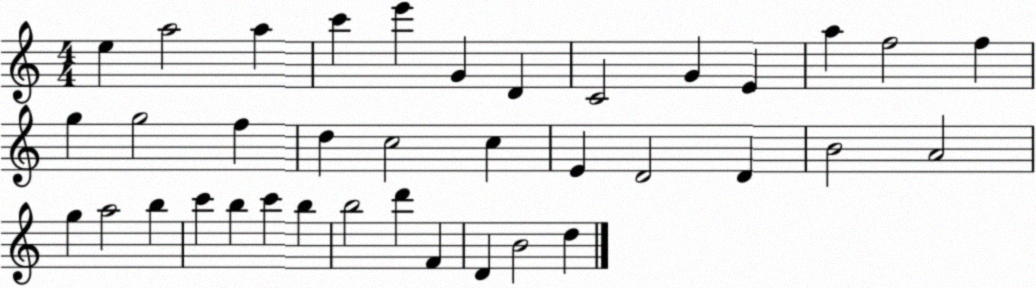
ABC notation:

X:1
T:
M:4/4
L:1/8
K:C
e2 a4 a2 | c'2 e'2 G2 D2 | C4 G2 E2 | a2 f4 f2 |
g2 g4 f2 | d2 c4 c2 | E2 D4 D2 | B4 A4 |
g2 a4 b2 | c'2 b2 c'2 b2 | b4 d'2 F2 | D2 B4 d2 |]